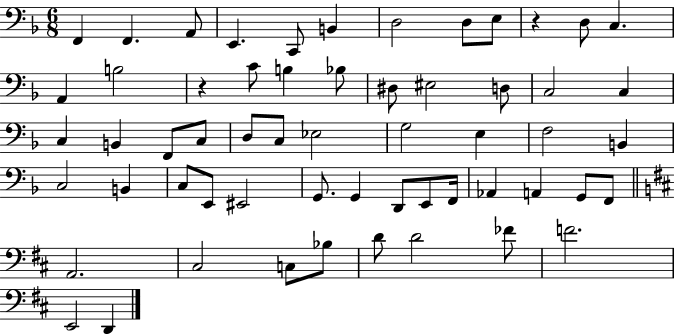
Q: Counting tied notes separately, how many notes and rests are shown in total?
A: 58